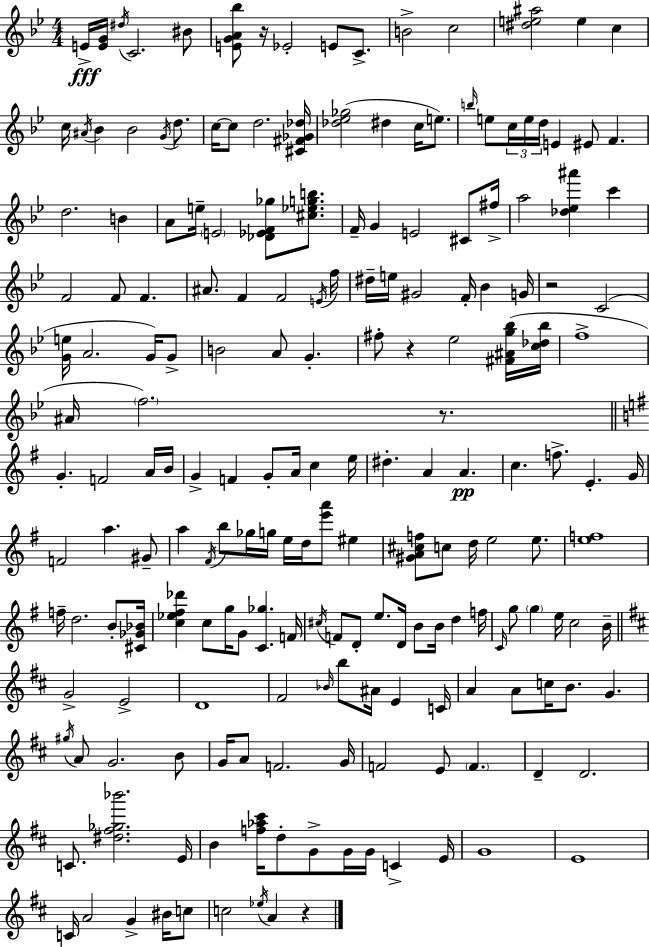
{
  \clef treble
  \numericTimeSignature
  \time 4/4
  \key g \minor
  e'16->\fff <e' g'>16 \acciaccatura { dis''16 } c'2. bis'8 | <e' g' a' bes''>8 r16 ees'2-. e'8 c'8.-> | b'2-> c''2 | <dis'' e'' ais''>2 e''4 c''4 | \break c''16 \acciaccatura { ais'16 } bes'4 bes'2 \acciaccatura { g'16 } d''8. | c''16~ c''8 d''2. <cis' fis' ges' des''>16 | <des'' ees'' ges''>2( dis''4 c''16 e''8.) | \grace { b''16 } e''8 \tuplet 3/2 { c''16 e''16 d''16 } e'4 eis'8 f'4. | \break d''2. b'4 | a'8 e''16-- \parenthesize e'2 <des' ees' f' ges''>8 <cis'' ees'' g'' b''>8. | f'16-- g'4 e'2 cis'8 fis''16-> | a''2 <des'' ees'' ais'''>4 c'''4 | \break f'2 f'8 f'4. | ais'8. f'4 f'2 \acciaccatura { e'16 } f''16 | dis''16-- e''16 gis'2 f'16-. bes'4 g'16 | r2 c'2( | \break <g' e''>16 a'2. g'16) g'8-> | b'2 a'8 g'4.-. | fis''8-. r4 ees''2 <fis' ais' g'' bes''>16( <c'' des'' bes''>16 | f''1-> | \break ais'16 \parenthesize f''2.) r8. | \bar "||" \break \key e \minor g'4.-. f'2 a'16 b'16 | g'4-> f'4 g'8-. a'16 c''4 e''16 | dis''4.-. a'4 a'4.\pp | c''4. f''8.-> e'4.-. g'16 | \break f'2 a''4. gis'8-- | a''4 \acciaccatura { fis'16 } b''8 ges''16 g''16 e''16 d''16 <e''' a'''>8 eis''4 | <gis' a' cis'' f''>8 c''8 d''16 e''2 e''8. | <e'' f''>1 | \break f''16-- d''2. b'8-. <cis' ges' bes'>16 | <c'' ees'' fis'' des'''>4 c''8 g''16 g'8 <c' ges''>4. f'16 | \acciaccatura { cis''16 } f'8 d'8-. e''8. d'16 b'8 b'16 d''4 f''16 | \grace { c'16 } g''8 \parenthesize g''4 e''16 c''2 b'16-- | \break \bar "||" \break \key d \major g'2-> e'2-> | d'1 | fis'2 \grace { bes'16 } b''8 ais'16 e'4 c'16 | a'4 a'8 c''16 b'8. g'4. | \break \acciaccatura { gis''16 } a'8 g'2. b'8 | g'16 a'8 f'2. g'16 | f'2 e'8 \parenthesize f'4. | d'4-- d'2. | \break c'8. <dis'' fis'' ges'' bes'''>2. e'16 | b'4 <f'' aes'' cis'''>16 d''8-. g'8-> g'16 g'16 c'4-> e'16 | g'1 | e'1 | \break c'16 a'2 g'4-> bis'16 c''8 | c''2 \acciaccatura { ees''16 } a'4 r4 | \bar "|."
}